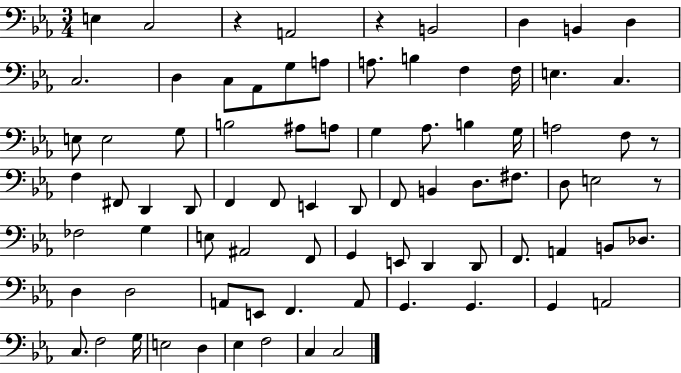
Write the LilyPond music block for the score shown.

{
  \clef bass
  \numericTimeSignature
  \time 3/4
  \key ees \major
  e4 c2 | r4 a,2 | r4 b,2 | d4 b,4 d4 | \break c2. | d4 c8 aes,8 g8 a8 | a8. b4 f4 f16 | e4. c4. | \break e8 e2 g8 | b2 ais8 a8 | g4 aes8. b4 g16 | a2 f8 r8 | \break f4 fis,8 d,4 d,8 | f,4 f,8 e,4 d,8 | f,8 b,4 d8. fis8. | d8 e2 r8 | \break fes2 g4 | e8 ais,2 f,8 | g,4 e,8 d,4 d,8 | f,8. a,4 b,8 des8. | \break d4 d2 | a,8 e,8 f,4. a,8 | g,4. g,4. | g,4 a,2 | \break c8. f2 g16 | e2 d4 | ees4 f2 | c4 c2 | \break \bar "|."
}